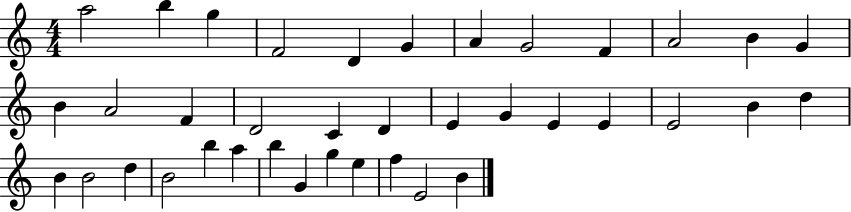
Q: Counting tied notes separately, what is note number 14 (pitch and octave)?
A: A4